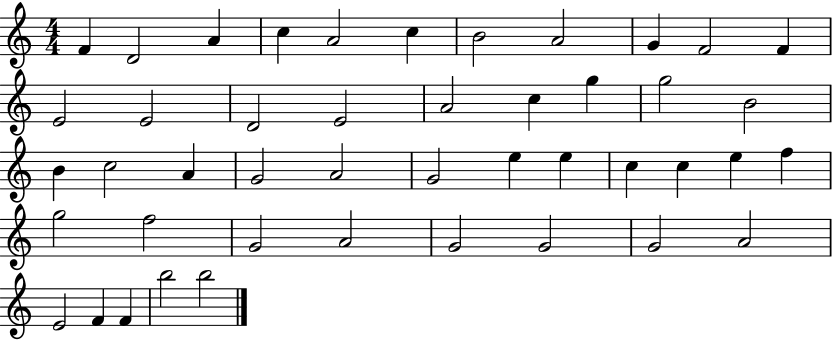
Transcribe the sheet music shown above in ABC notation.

X:1
T:
M:4/4
L:1/8
K:C
F2 D4 A2 | c2 A4 c2 | B4 A4 | G2 F4 F2 |
E4 E4 | D4 E4 | A4 c2 g2 | g4 B4 |
B2 c4 A2 | G4 A4 | G4 e2 e2 | c2 c2 e2 f2 |
g4 f4 | G4 A4 | G4 G4 | G4 A4 |
E4 F2 F2 | b4 b4 |]